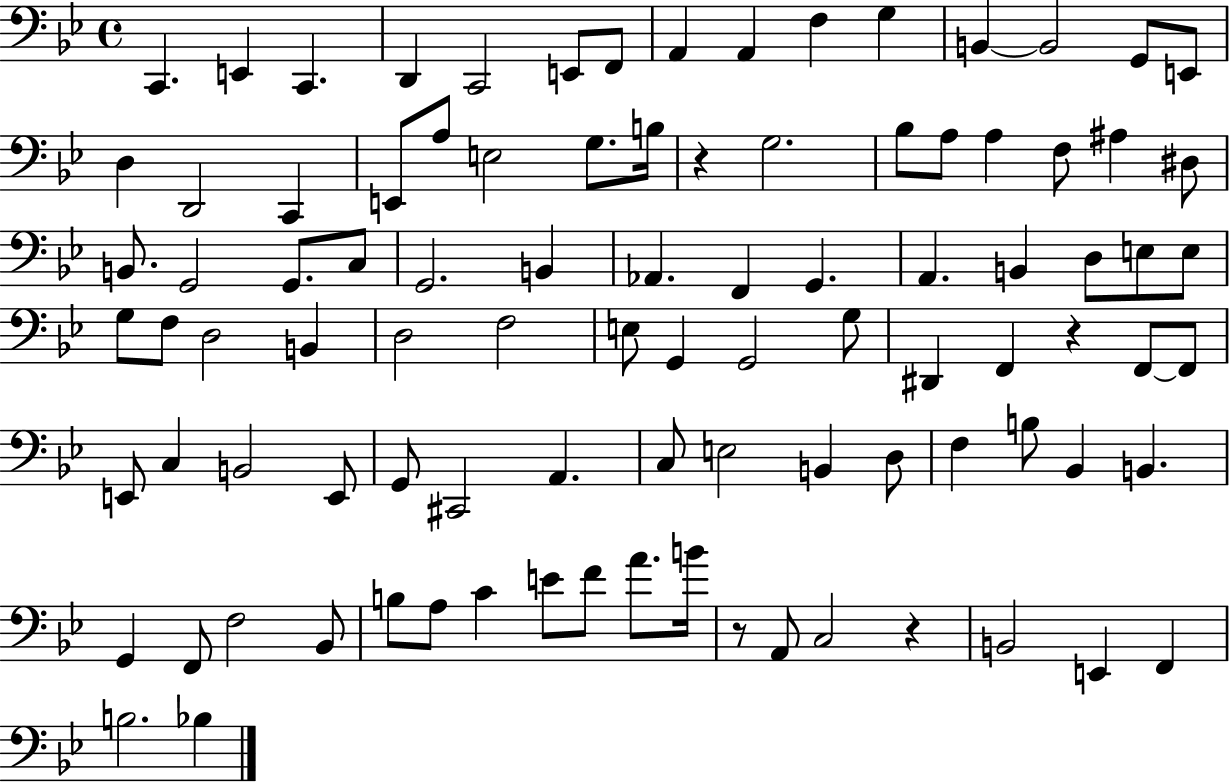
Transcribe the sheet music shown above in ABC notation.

X:1
T:
M:C
L:1/8
K:Bb clef=bass
C,,3 =E,,2 C,,3 | D,,2 C,,4 =E,, F,, | A,,2 A,,2 F,2 G,2 | =B,,2- =B,,4 G,, =E,, |
D,2 D,,4 C,,2 | =E,, A, =E,4 G,3/2 =B,/2 | z2 G,6 | B, A, A,2 F, ^A,2 ^D, |
=B,,3/2 G,,4 G,,3/2 C, | G,,6 =B,,2 | _A,,3 F,,2 G,,3 | A,,3 =B,,2 D, =E, =E, |
G, F, D,4 =B,,2 | D,4 F,4 | =E, G,,2 G,,4 G, | ^D,,2 F,,2 z2 F,,- F,, |
=E,, C,2 =B,,4 =E,, | G,, ^C,,4 A,,3 | C, =E,4 =B,,2 D, | F,2 =B, _B,,2 =B,,3 |
G,,2 F,, F,4 B,, | =B, A, C2 =E F A3/2 =B/2 | z A,, C,4 z2 | =B,,4 =E,,2 F,,2 |
=B,6 _B,2 |]